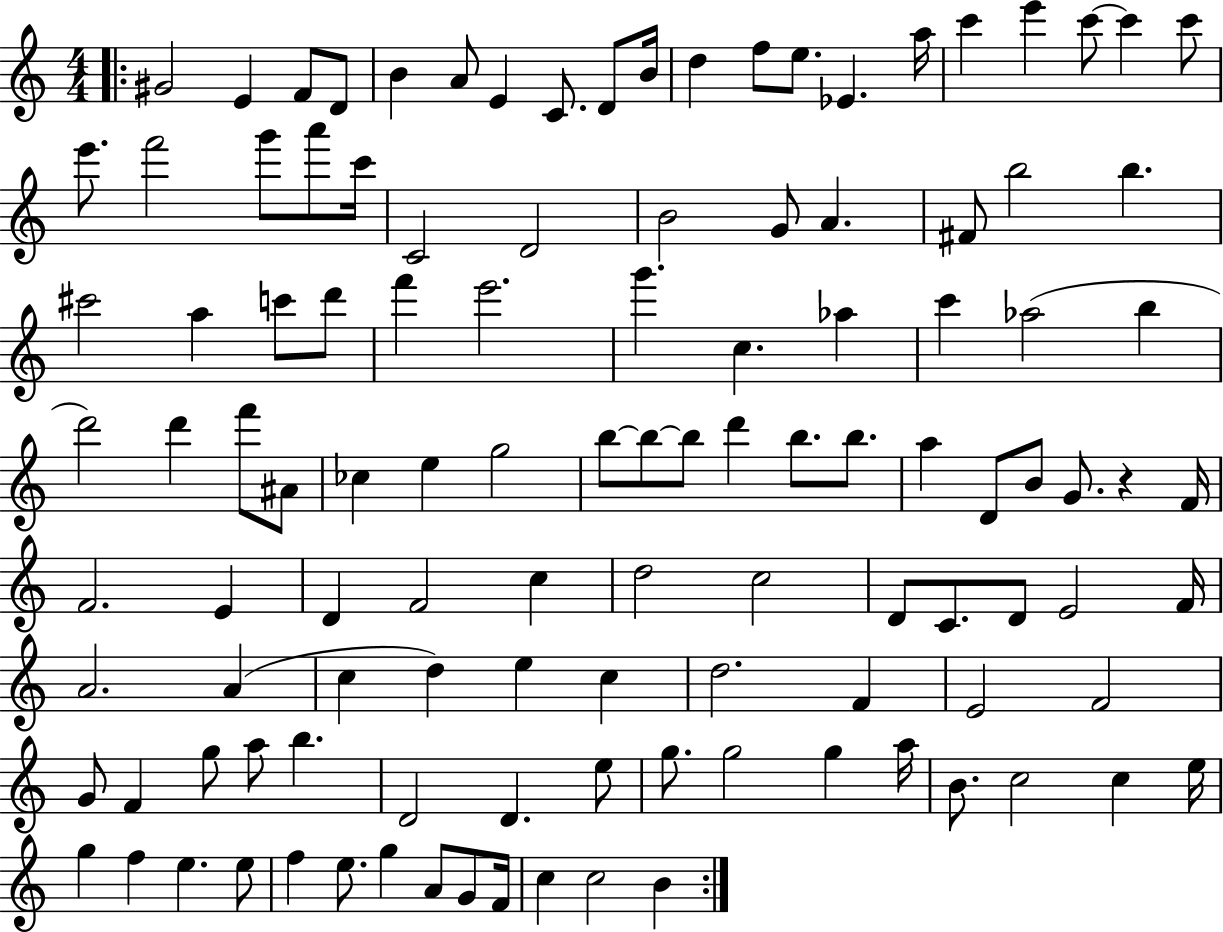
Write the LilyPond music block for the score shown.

{
  \clef treble
  \numericTimeSignature
  \time 4/4
  \key c \major
  \repeat volta 2 { \bar ".|:" gis'2 e'4 f'8 d'8 | b'4 a'8 e'4 c'8. d'8 b'16 | d''4 f''8 e''8. ees'4. a''16 | c'''4 e'''4 c'''8~ c'''4 c'''8 | \break e'''8. f'''2 g'''8 a'''8 c'''16 | c'2 d'2 | b'2 g'8 a'4. | fis'8 b''2 b''4. | \break cis'''2 a''4 c'''8 d'''8 | f'''4 e'''2. | g'''4. c''4. aes''4 | c'''4 aes''2( b''4 | \break d'''2) d'''4 f'''8 ais'8 | ces''4 e''4 g''2 | b''8~ b''8~ b''8 d'''4 b''8. b''8. | a''4 d'8 b'8 g'8. r4 f'16 | \break f'2. e'4 | d'4 f'2 c''4 | d''2 c''2 | d'8 c'8. d'8 e'2 f'16 | \break a'2. a'4( | c''4 d''4) e''4 c''4 | d''2. f'4 | e'2 f'2 | \break g'8 f'4 g''8 a''8 b''4. | d'2 d'4. e''8 | g''8. g''2 g''4 a''16 | b'8. c''2 c''4 e''16 | \break g''4 f''4 e''4. e''8 | f''4 e''8. g''4 a'8 g'8 f'16 | c''4 c''2 b'4 | }
}